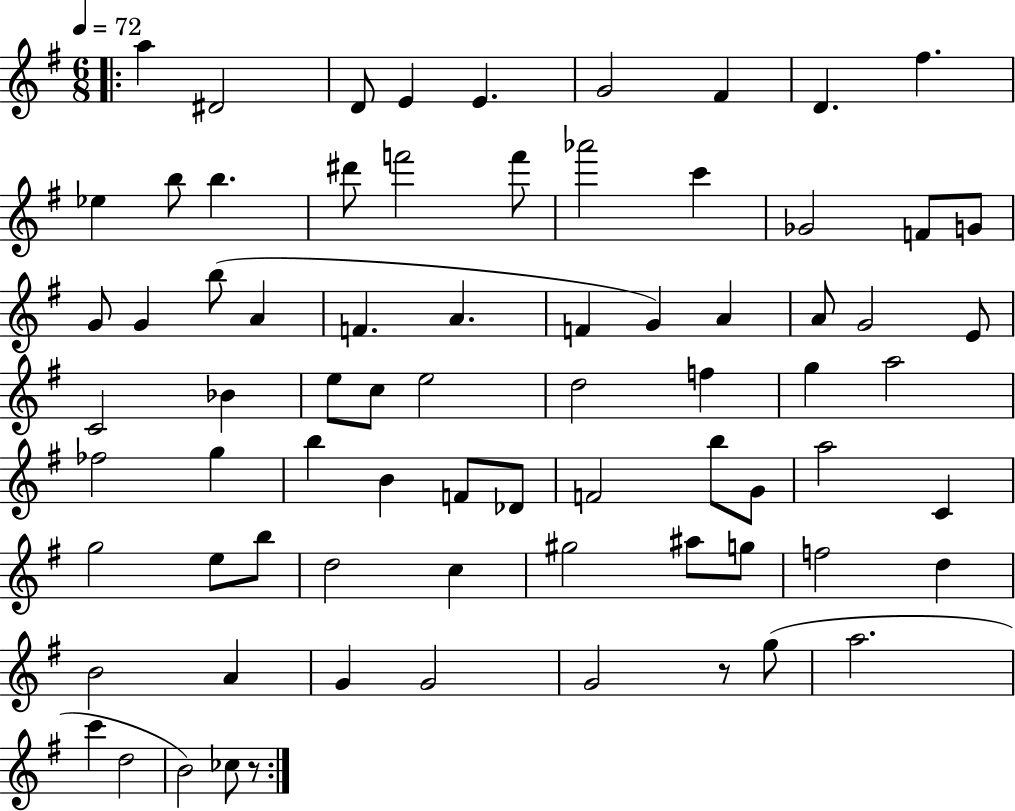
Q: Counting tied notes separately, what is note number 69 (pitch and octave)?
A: A5